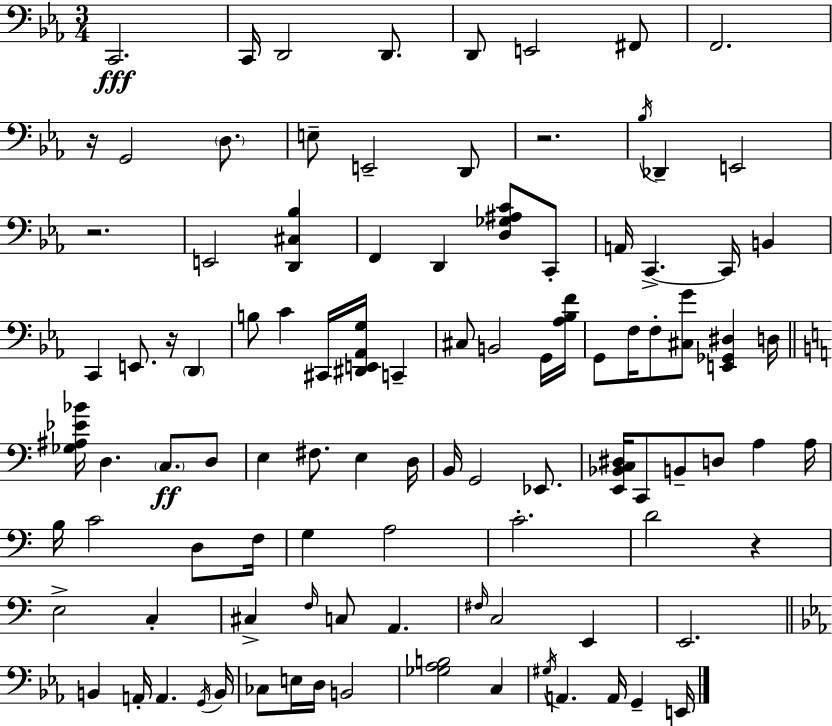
C2/h. C2/s D2/h D2/e. D2/e E2/h F#2/e F2/h. R/s G2/h D3/e. E3/e E2/h D2/e R/h. {Bb3/s} Db2/q E2/h R/h. E2/h [D2,C#3,Bb3]/q F2/q D2/q [D3,Gb3,A#3,C4]/e C2/e A2/s C2/q. C2/s B2/q C2/q E2/e. R/s D2/q B3/e C4/q C#2/s [D#2,E2,Ab2,G3]/s C2/q C#3/e B2/h G2/s [Ab3,Bb3,F4]/s G2/e F3/s F3/e [C#3,G4]/e [E2,Gb2,D#3]/q D3/s [Gb3,A#3,Eb4,Bb4]/s D3/q. C3/e. D3/e E3/q F#3/e. E3/q D3/s B2/s G2/h Eb2/e. [E2,Bb2,C3,D#3]/s C2/e B2/e D3/e A3/q A3/s B3/s C4/h D3/e F3/s G3/q A3/h C4/h. D4/h R/q E3/h C3/q C#3/q {F3/s} C3/e A2/q. {F#3/s} C3/h E2/q E2/h. B2/q A2/s A2/q. {G2/s} B2/s Cb3/e E3/s D3/s B2/h [Gb3,Ab3,B3]/h C3/q {G#3/s} A2/q. A2/s G2/q E2/s